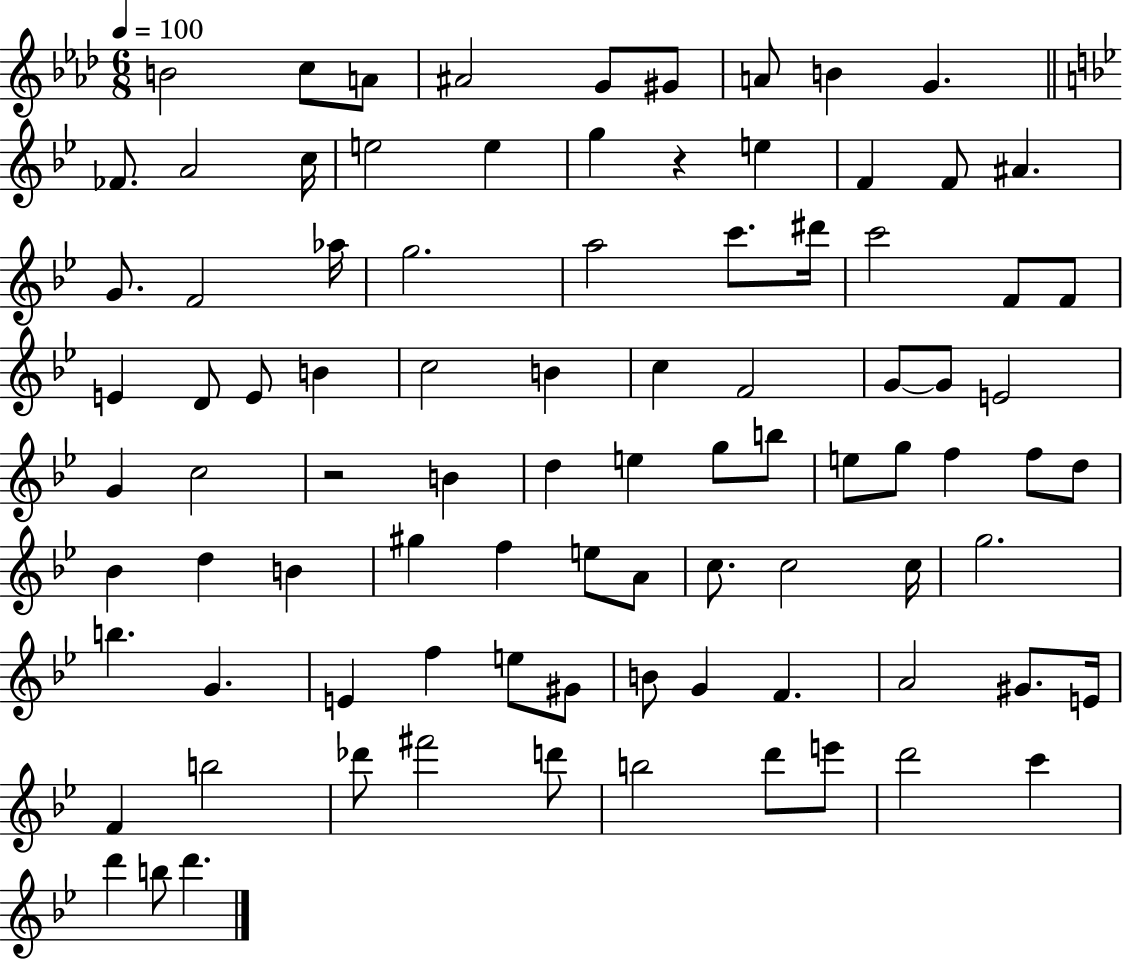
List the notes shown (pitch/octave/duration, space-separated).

B4/h C5/e A4/e A#4/h G4/e G#4/e A4/e B4/q G4/q. Fb4/e. A4/h C5/s E5/h E5/q G5/q R/q E5/q F4/q F4/e A#4/q. G4/e. F4/h Ab5/s G5/h. A5/h C6/e. D#6/s C6/h F4/e F4/e E4/q D4/e E4/e B4/q C5/h B4/q C5/q F4/h G4/e G4/e E4/h G4/q C5/h R/h B4/q D5/q E5/q G5/e B5/e E5/e G5/e F5/q F5/e D5/e Bb4/q D5/q B4/q G#5/q F5/q E5/e A4/e C5/e. C5/h C5/s G5/h. B5/q. G4/q. E4/q F5/q E5/e G#4/e B4/e G4/q F4/q. A4/h G#4/e. E4/s F4/q B5/h Db6/e F#6/h D6/e B5/h D6/e E6/e D6/h C6/q D6/q B5/e D6/q.